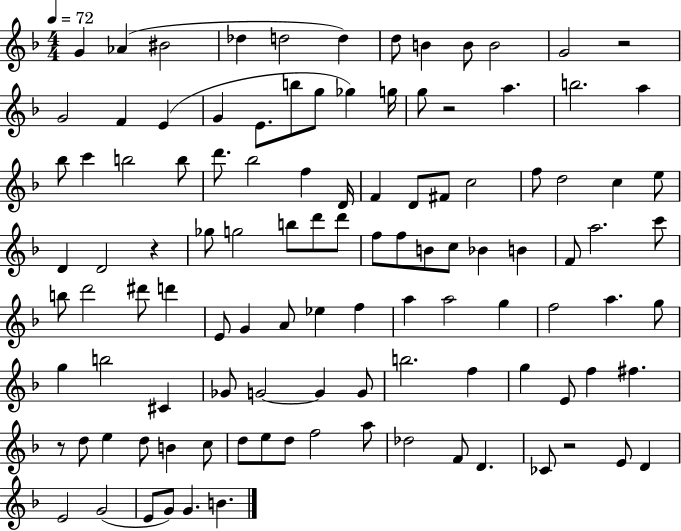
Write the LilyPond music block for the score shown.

{
  \clef treble
  \numericTimeSignature
  \time 4/4
  \key f \major
  \tempo 4 = 72
  g'4 aes'4( bis'2 | des''4 d''2 d''4) | d''8 b'4 b'8 b'2 | g'2 r2 | \break g'2 f'4 e'4( | g'4 e'8. b''8 g''8 ges''4) g''16 | g''8 r2 a''4. | b''2. a''4 | \break bes''8 c'''4 b''2 b''8 | d'''8. bes''2 f''4 d'16 | f'4 d'8 fis'8 c''2 | f''8 d''2 c''4 e''8 | \break d'4 d'2 r4 | ges''8 g''2 b''8 d'''8 d'''8 | f''8 f''8 b'8 c''8 bes'4 b'4 | f'8 a''2. c'''8 | \break b''8 d'''2 dis'''8 d'''4 | e'8 g'4 a'8 ees''4 f''4 | a''4 a''2 g''4 | f''2 a''4. g''8 | \break g''4 b''2 cis'4 | ges'8 g'2~ g'4 g'8 | b''2. f''4 | g''4 e'8 f''4 fis''4. | \break r8 d''8 e''4 d''8 b'4 c''8 | d''8 e''8 d''8 f''2 a''8 | des''2 f'8 d'4. | ces'8 r2 e'8 d'4 | \break e'2 g'2( | e'8 g'8) g'4. b'4. | \bar "|."
}